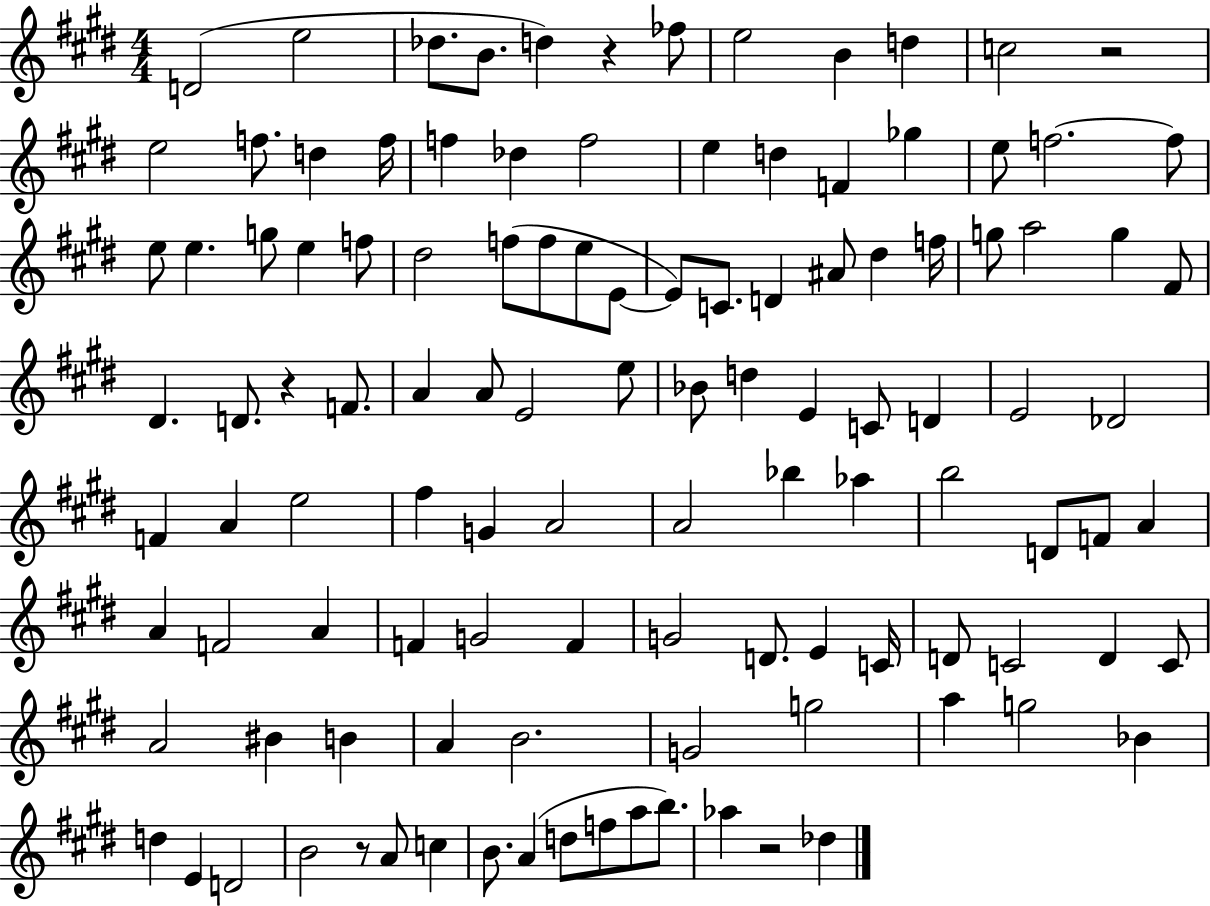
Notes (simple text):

D4/h E5/h Db5/e. B4/e. D5/q R/q Fb5/e E5/h B4/q D5/q C5/h R/h E5/h F5/e. D5/q F5/s F5/q Db5/q F5/h E5/q D5/q F4/q Gb5/q E5/e F5/h. F5/e E5/e E5/q. G5/e E5/q F5/e D#5/h F5/e F5/e E5/e E4/e E4/e C4/e. D4/q A#4/e D#5/q F5/s G5/e A5/h G5/q F#4/e D#4/q. D4/e. R/q F4/e. A4/q A4/e E4/h E5/e Bb4/e D5/q E4/q C4/e D4/q E4/h Db4/h F4/q A4/q E5/h F#5/q G4/q A4/h A4/h Bb5/q Ab5/q B5/h D4/e F4/e A4/q A4/q F4/h A4/q F4/q G4/h F4/q G4/h D4/e. E4/q C4/s D4/e C4/h D4/q C4/e A4/h B#4/q B4/q A4/q B4/h. G4/h G5/h A5/q G5/h Bb4/q D5/q E4/q D4/h B4/h R/e A4/e C5/q B4/e. A4/q D5/e F5/e A5/e B5/e. Ab5/q R/h Db5/q